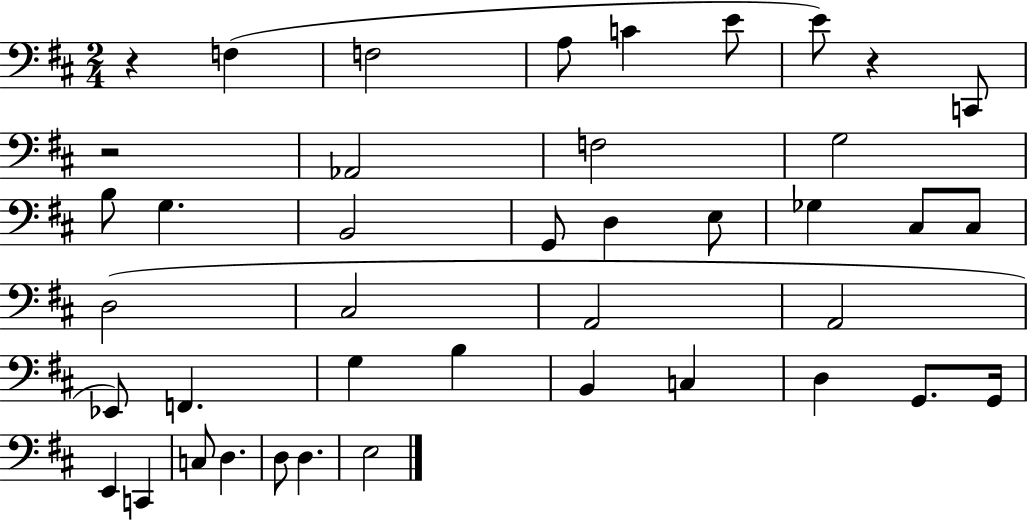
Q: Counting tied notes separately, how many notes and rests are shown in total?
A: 42